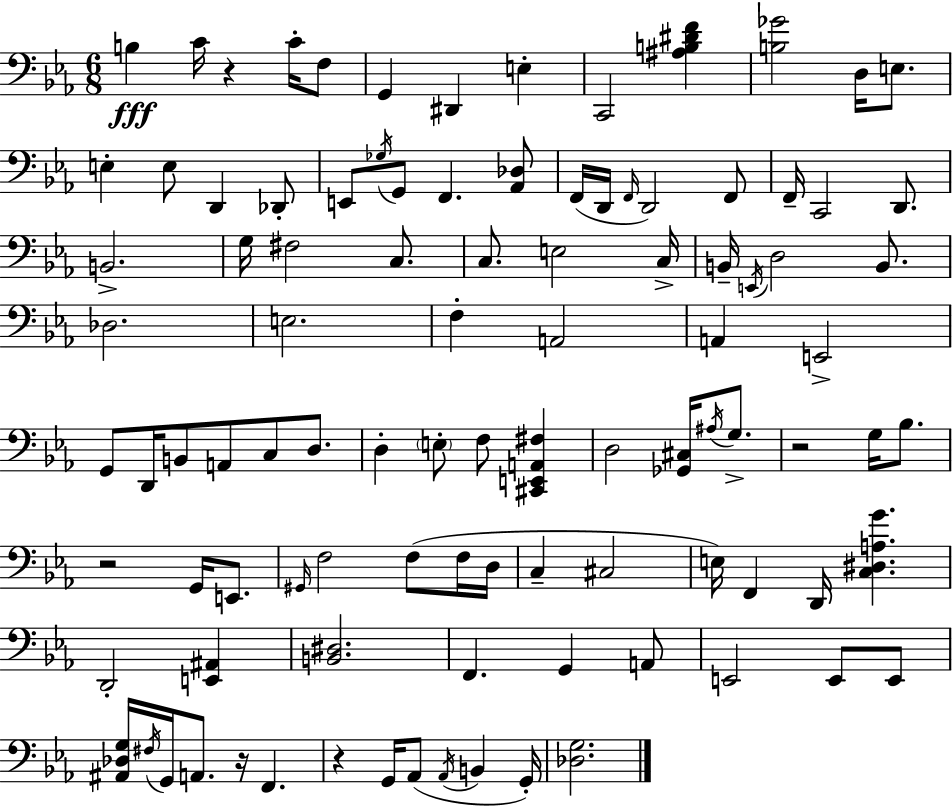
B3/q C4/s R/q C4/s F3/e G2/q D#2/q E3/q C2/h [A#3,B3,D#4,F4]/q [B3,Gb4]/h D3/s E3/e. E3/q E3/e D2/q Db2/e E2/e {Gb3/s} G2/e F2/q. [Ab2,Db3]/e F2/s D2/s {F2/s} D2/h F2/e F2/s C2/h D2/e. B2/h. G3/s F#3/h C3/e. C3/e. E3/h C3/s B2/s {E2/s} D3/h B2/e. Db3/h. E3/h. F3/q A2/h A2/q E2/h G2/e D2/s B2/e A2/e C3/e D3/e. D3/q E3/e F3/e [C#2,E2,A2,F#3]/q D3/h [Gb2,C#3]/s {A#3/s} G3/e. R/h G3/s Bb3/e. R/h G2/s E2/e. {G#2/s} F3/h F3/e F3/s D3/s C3/q C#3/h E3/s F2/q D2/s [C3,D#3,A3,G4]/q. D2/h [E2,A#2]/q [B2,D#3]/h. F2/q. G2/q A2/e E2/h E2/e E2/e [A#2,Db3,G3]/s {F#3/s} G2/s A2/e. R/s F2/q. R/q G2/s Ab2/e {Ab2/s} B2/q G2/s [Db3,G3]/h.